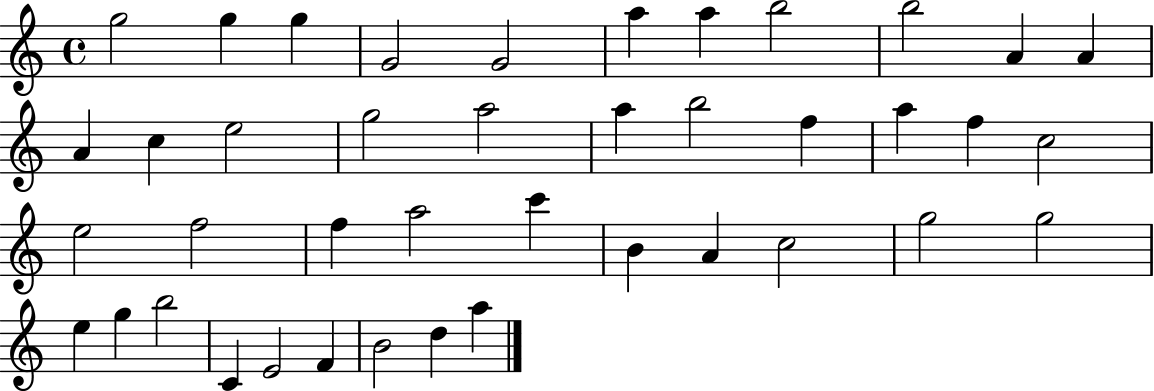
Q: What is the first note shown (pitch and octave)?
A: G5